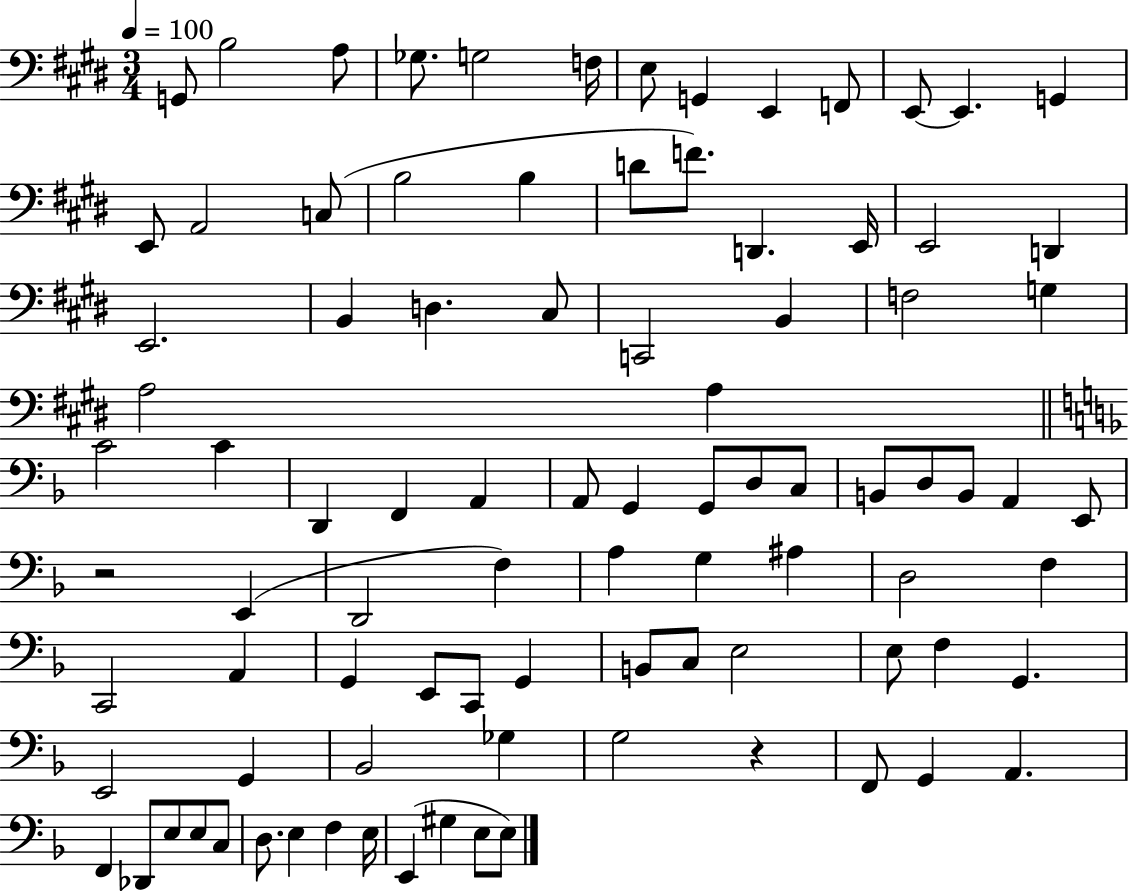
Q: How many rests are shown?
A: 2